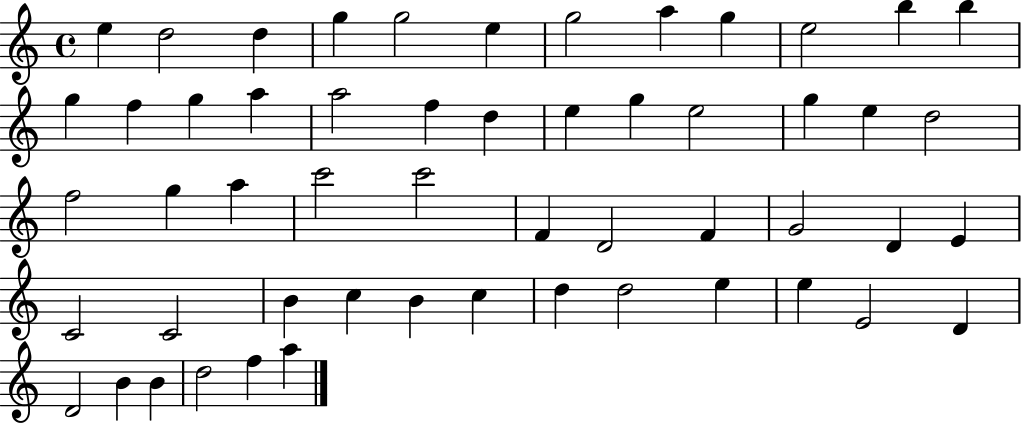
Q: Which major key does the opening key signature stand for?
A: C major